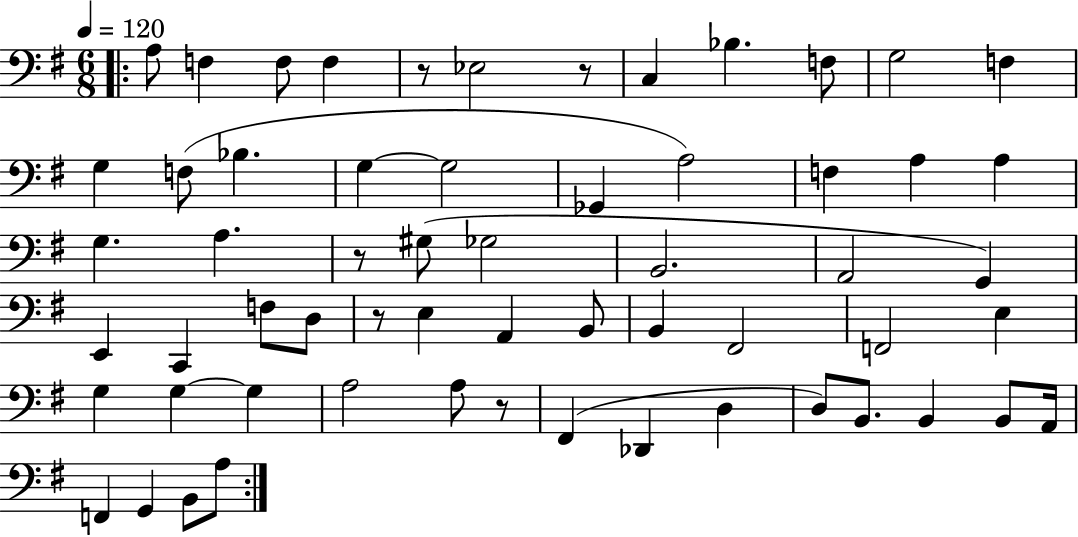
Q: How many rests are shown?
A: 5